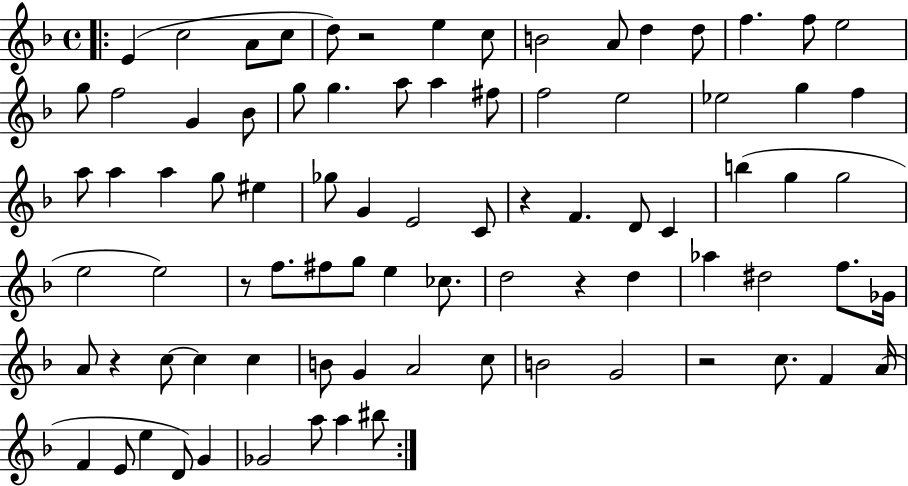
E4/q C5/h A4/e C5/e D5/e R/h E5/q C5/e B4/h A4/e D5/q D5/e F5/q. F5/e E5/h G5/e F5/h G4/q Bb4/e G5/e G5/q. A5/e A5/q F#5/e F5/h E5/h Eb5/h G5/q F5/q A5/e A5/q A5/q G5/e E#5/q Gb5/e G4/q E4/h C4/e R/q F4/q. D4/e C4/q B5/q G5/q G5/h E5/h E5/h R/e F5/e. F#5/e G5/e E5/q Cb5/e. D5/h R/q D5/q Ab5/q D#5/h F5/e. Gb4/s A4/e R/q C5/e C5/q C5/q B4/e G4/q A4/h C5/e B4/h G4/h R/h C5/e. F4/q A4/s F4/q E4/e E5/q D4/e G4/q Gb4/h A5/e A5/q B#5/e